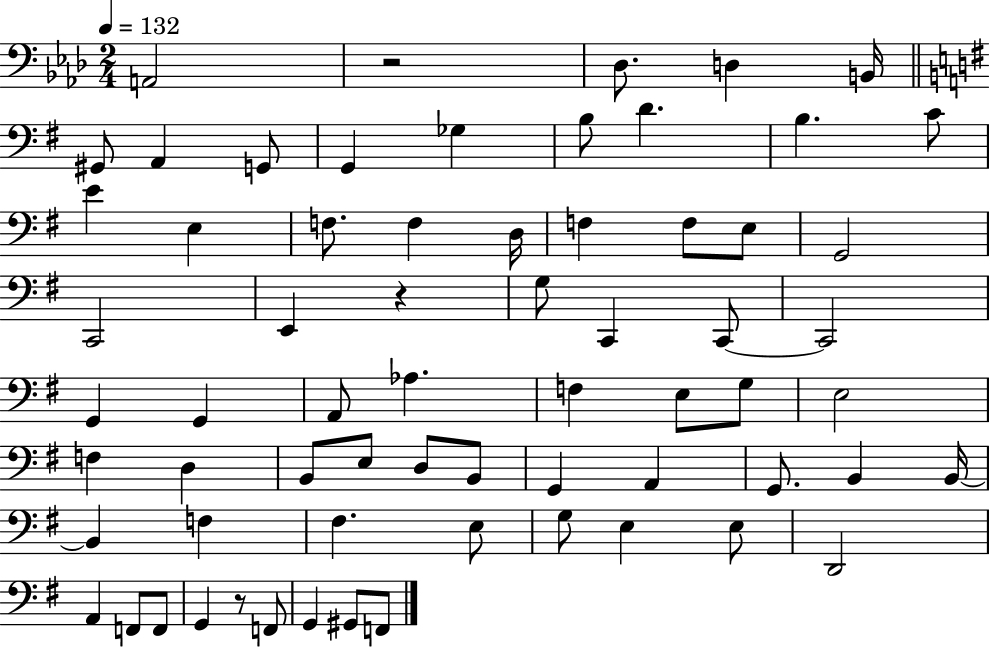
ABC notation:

X:1
T:
M:2/4
L:1/8
Q:1/4=132
K:Ab clef=bass
=A,,4 | z4 | D,3/2 =D,2 =B,,/2 ||
K:Em clef=bass
^G,, A,,2 =G,, | G,,2 _G,2 | B, D3 | B,3 C |
E2 E,2 | =F,3/2 =F,2 D,/2 | =F,2 =F, E, | G,,4 |
C,,4 | E,,2 z2 | G, C,,2 C,,- | C,,4 |
G,,2 G,,2 | A,, _A,3 | =F,2 E, G, | E,4 |
=F,2 D,2 | B,, E, D, B,, | G,,2 A,,2 | G,,3/2 B,,2 B,,/2- |
B,,2 =F,2 | F,3 E, | G, E,2 E, | D,,4 |
A,,2 =F,, =F,, | G,,2 z =F,, | G,,2 ^G,, =F,, |]